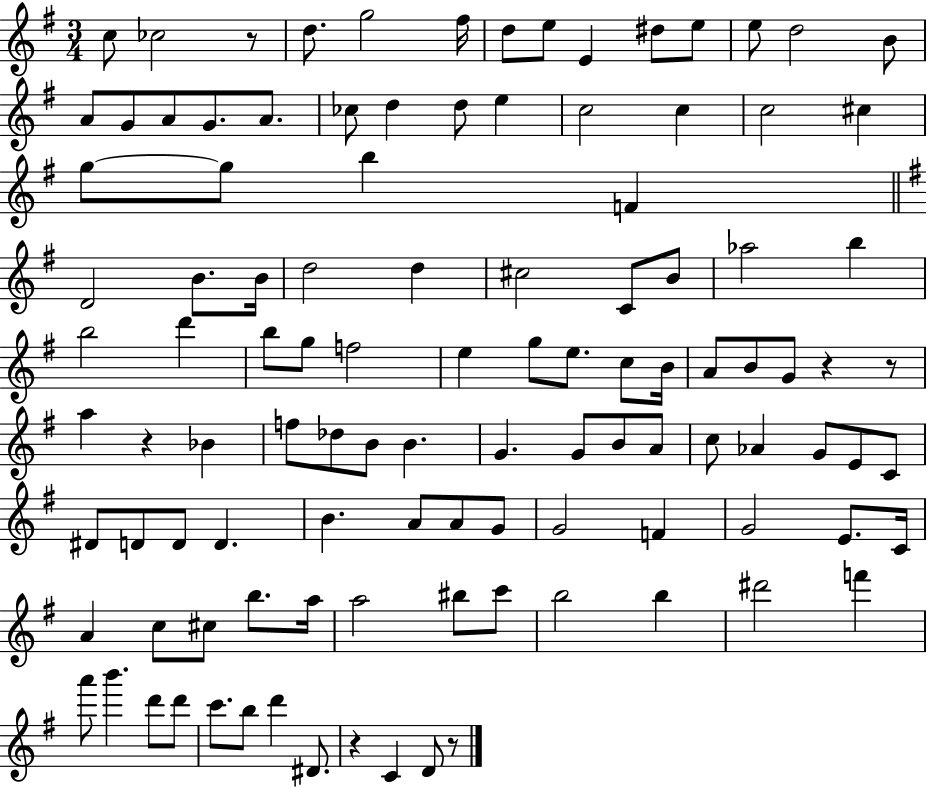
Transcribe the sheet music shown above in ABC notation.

X:1
T:
M:3/4
L:1/8
K:G
c _c4 z | d3/2 g4 f/2 | d e E2 ^d e | e d4 B |
A G A G3/2 A3/2 | _c d2 d e2 | c4 c2 | c4 ^c2 |
g- g b2 =F2 ||
K:G
D4 B3/2 B/2 | d4 d2 | ^c4 =C B | _a4 b2 |
b4 d'2 | b g =f4 | e2 g e3/2 c B/2 | A B G z2 z |
a2 z2 _B2 | =f _d B B3 | G3 G B A | c _A2 G E C |
^D =D =D =D3 | B3 A A G | G4 =F2 | G4 E3/2 C/2 |
A2 c ^c b3/2 a/2 | a4 ^b c' | b4 b2 | ^d'4 =f'2 |
a' b'3 d' d' | c'3/2 b d'2 ^D3/2 | z2 C2 D z |]